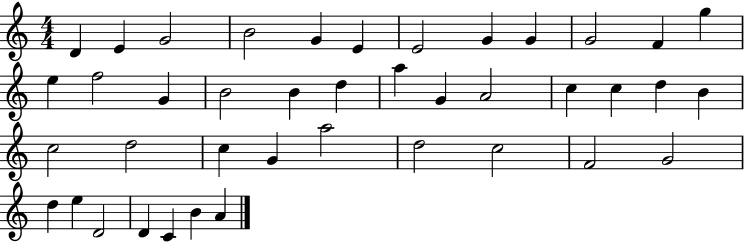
X:1
T:
M:4/4
L:1/8
K:C
D2 E2 G4 | B4 G2 E2 | E4 G2 G2 | G4 F2 g2 |
e2 f4 G2 | B4 B2 d2 | a2 G2 A4 | c2 c2 d2 B2 |
c4 d4 | c2 G2 a4 | d4 c4 | F4 G4 |
d2 e2 D4 | D2 C2 B2 A2 |]